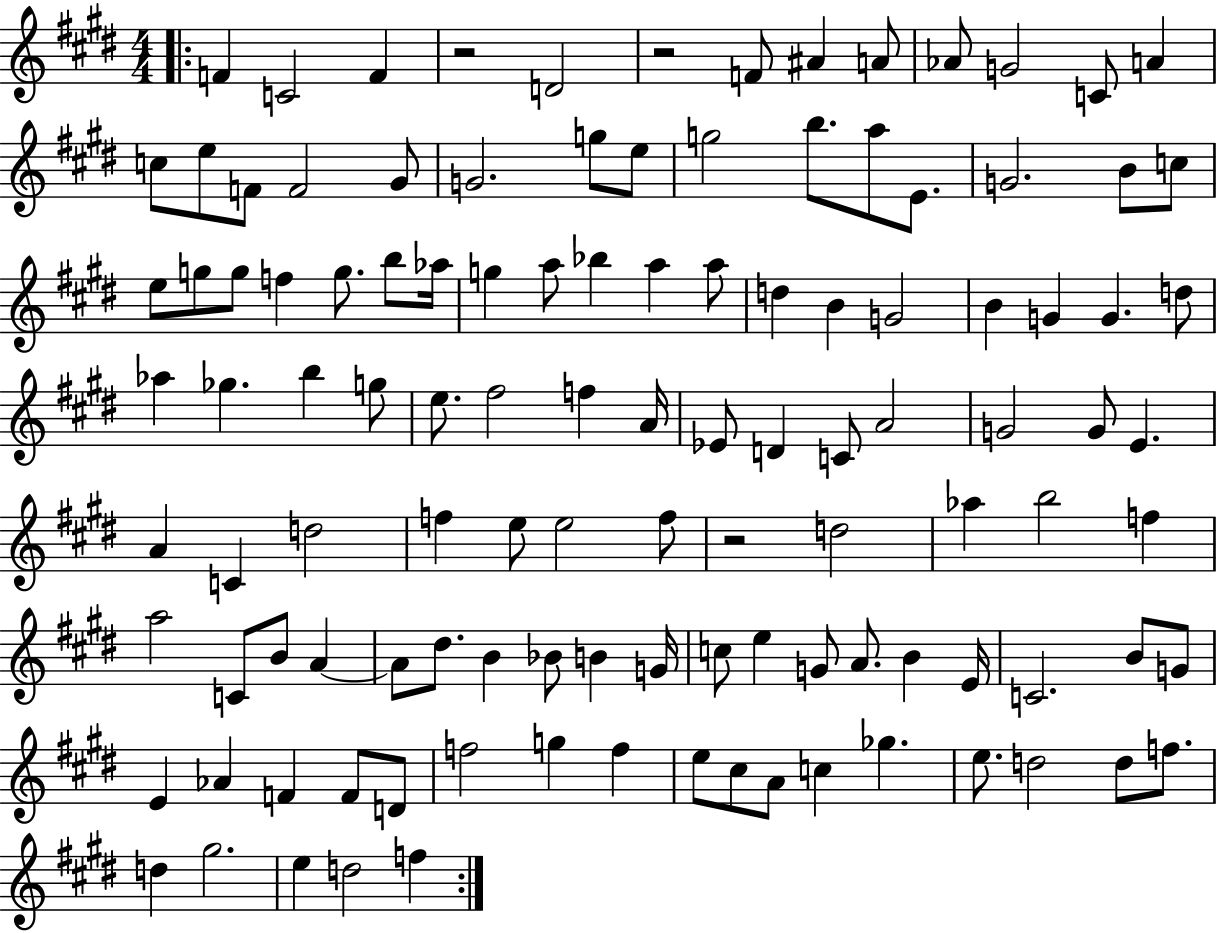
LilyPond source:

{
  \clef treble
  \numericTimeSignature
  \time 4/4
  \key e \major
  \repeat volta 2 { \bar ".|:" f'4 c'2 f'4 | r2 d'2 | r2 f'8 ais'4 a'8 | aes'8 g'2 c'8 a'4 | \break c''8 e''8 f'8 f'2 gis'8 | g'2. g''8 e''8 | g''2 b''8. a''8 e'8. | g'2. b'8 c''8 | \break e''8 g''8 g''8 f''4 g''8. b''8 aes''16 | g''4 a''8 bes''4 a''4 a''8 | d''4 b'4 g'2 | b'4 g'4 g'4. d''8 | \break aes''4 ges''4. b''4 g''8 | e''8. fis''2 f''4 a'16 | ees'8 d'4 c'8 a'2 | g'2 g'8 e'4. | \break a'4 c'4 d''2 | f''4 e''8 e''2 f''8 | r2 d''2 | aes''4 b''2 f''4 | \break a''2 c'8 b'8 a'4~ | a'8 dis''8. b'4 bes'8 b'4 g'16 | c''8 e''4 g'8 a'8. b'4 e'16 | c'2. b'8 g'8 | \break e'4 aes'4 f'4 f'8 d'8 | f''2 g''4 f''4 | e''8 cis''8 a'8 c''4 ges''4. | e''8. d''2 d''8 f''8. | \break d''4 gis''2. | e''4 d''2 f''4 | }
}